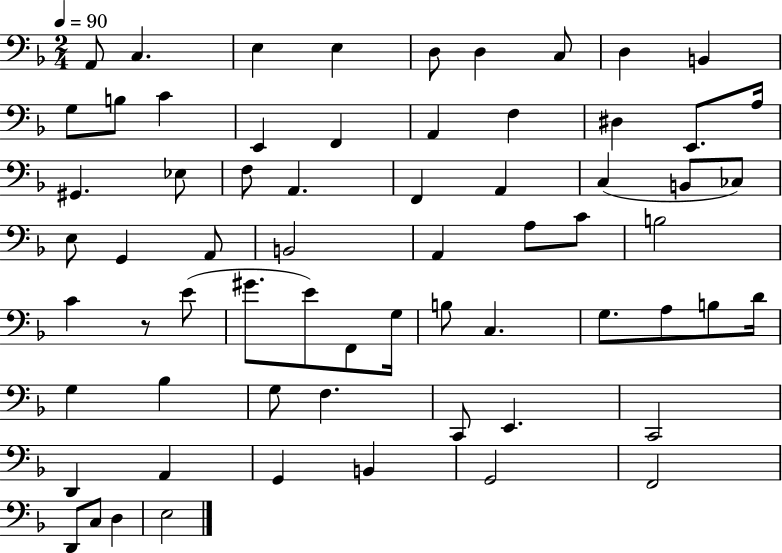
{
  \clef bass
  \numericTimeSignature
  \time 2/4
  \key f \major
  \tempo 4 = 90
  a,8 c4. | e4 e4 | d8 d4 c8 | d4 b,4 | \break g8 b8 c'4 | e,4 f,4 | a,4 f4 | dis4 e,8. a16 | \break gis,4. ees8 | f8 a,4. | f,4 a,4 | c4( b,8 ces8) | \break e8 g,4 a,8 | b,2 | a,4 a8 c'8 | b2 | \break c'4 r8 e'8( | gis'8. e'8) f,8 g16 | b8 c4. | g8. a8 b8 d'16 | \break g4 bes4 | g8 f4. | c,8 e,4. | c,2 | \break d,4 a,4 | g,4 b,4 | g,2 | f,2 | \break d,8 c8 d4 | e2 | \bar "|."
}